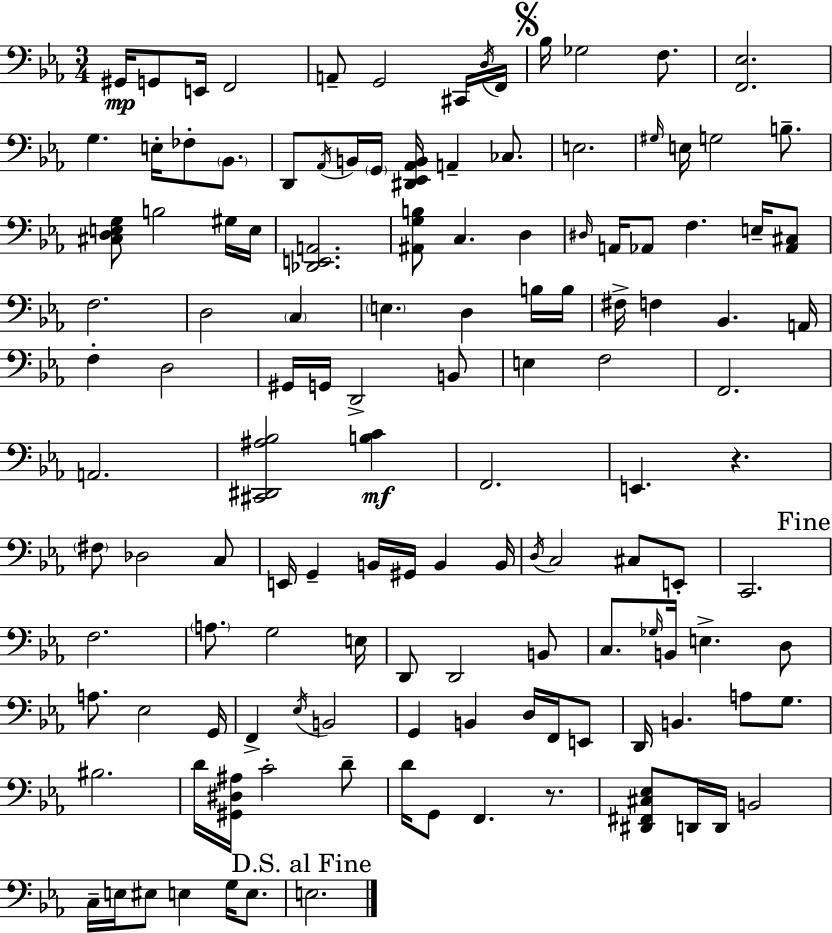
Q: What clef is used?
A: bass